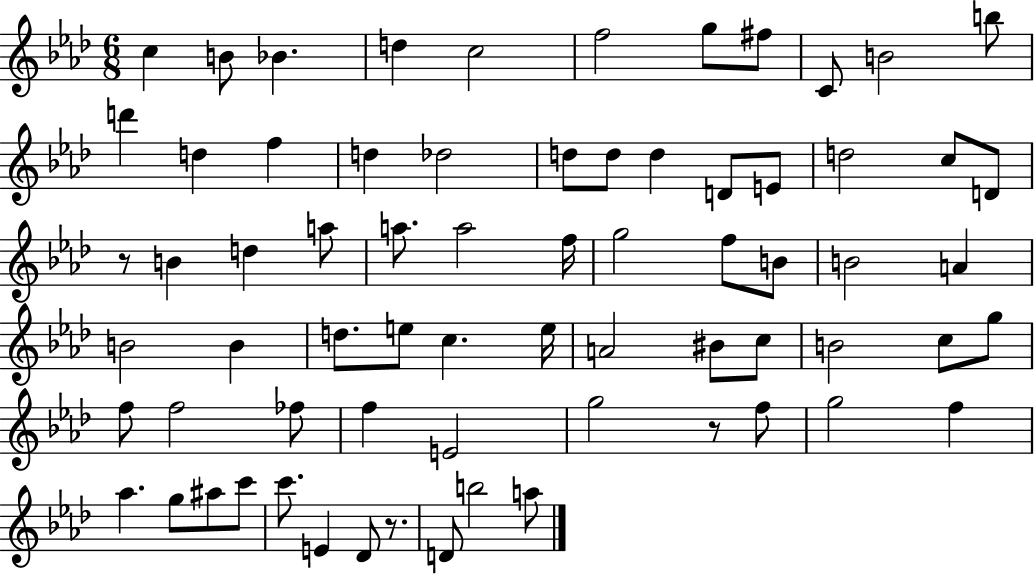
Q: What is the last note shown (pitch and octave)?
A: A5